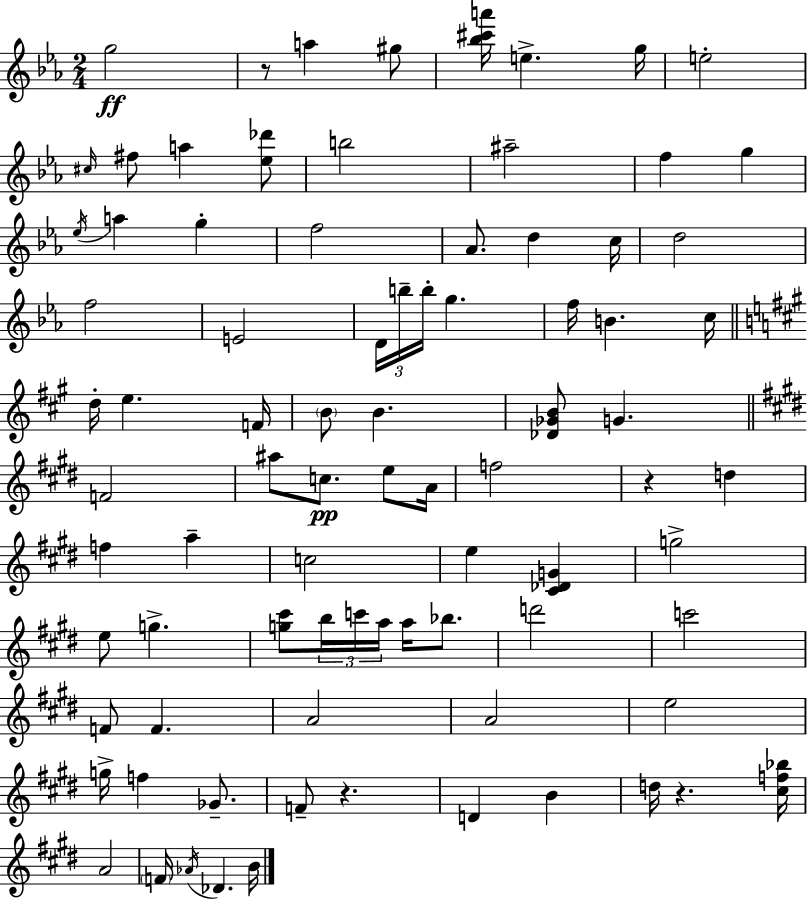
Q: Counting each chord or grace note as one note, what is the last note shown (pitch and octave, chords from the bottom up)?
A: B4